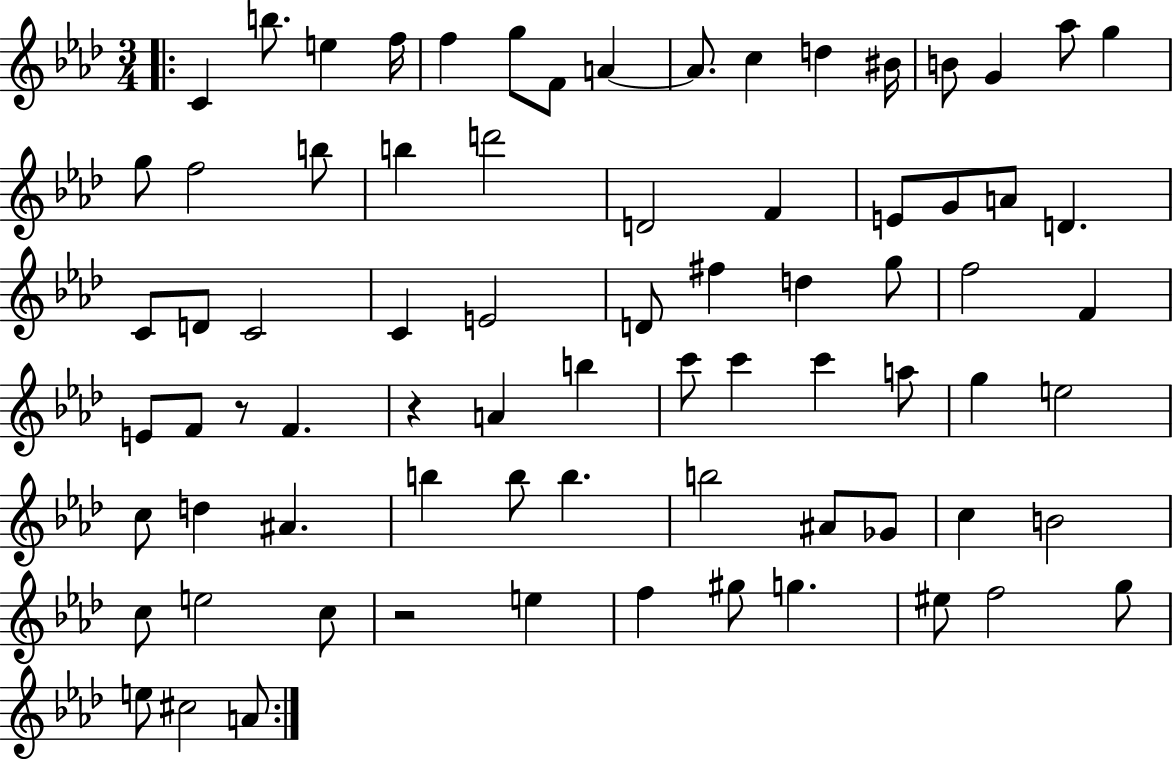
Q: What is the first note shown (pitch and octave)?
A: C4